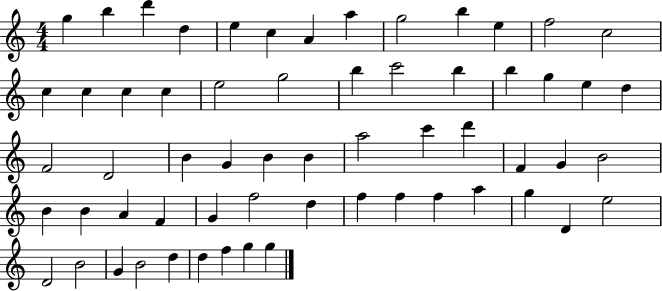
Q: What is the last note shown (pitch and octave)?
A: G5